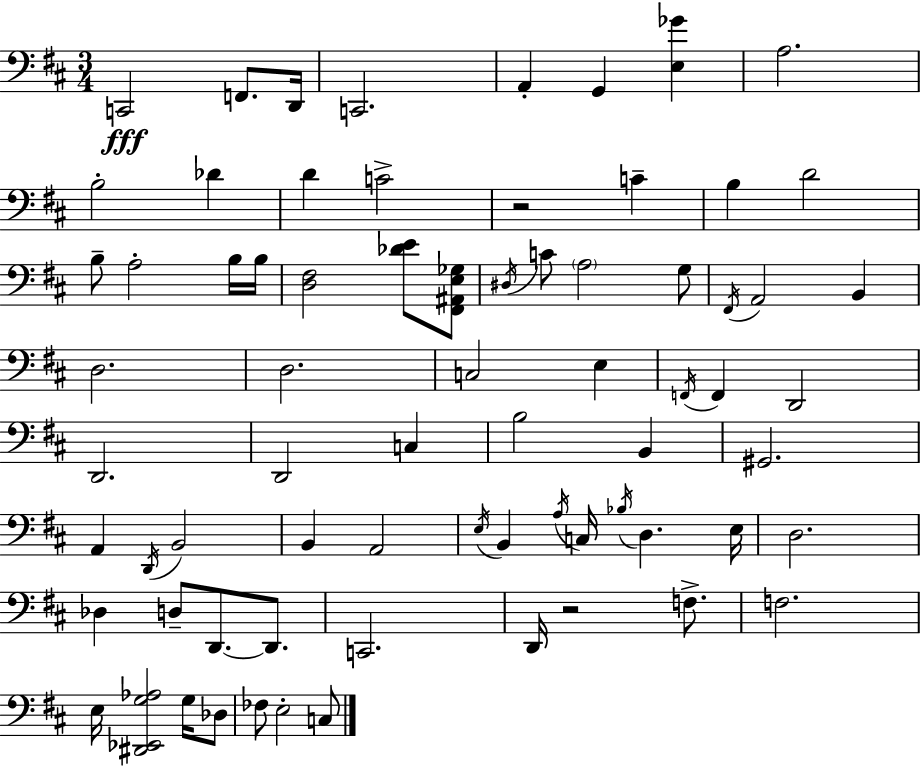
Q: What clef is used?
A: bass